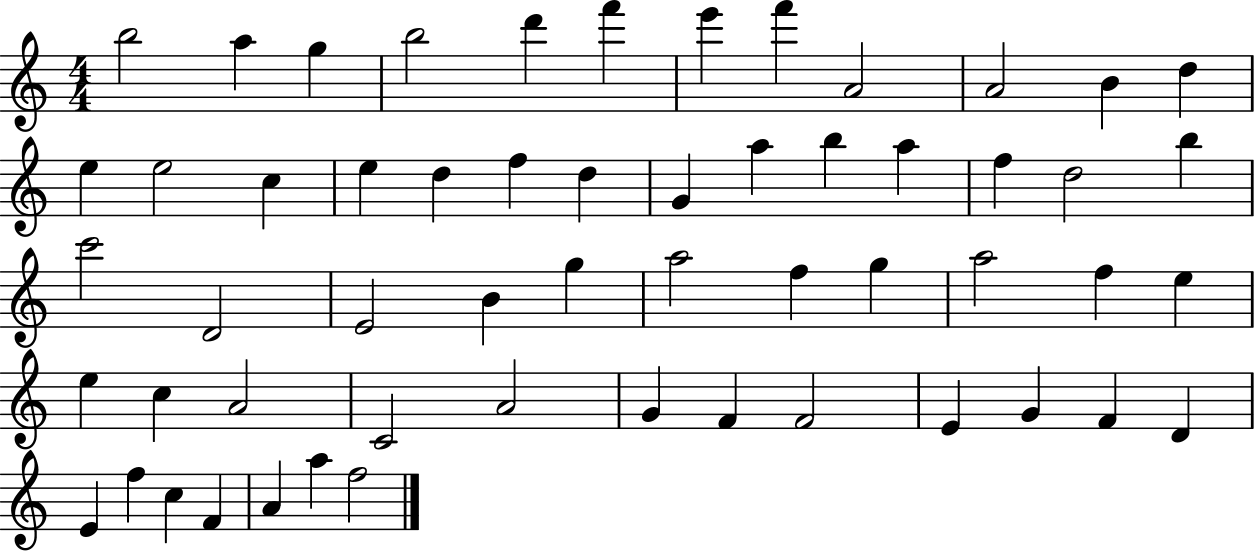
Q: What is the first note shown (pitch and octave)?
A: B5